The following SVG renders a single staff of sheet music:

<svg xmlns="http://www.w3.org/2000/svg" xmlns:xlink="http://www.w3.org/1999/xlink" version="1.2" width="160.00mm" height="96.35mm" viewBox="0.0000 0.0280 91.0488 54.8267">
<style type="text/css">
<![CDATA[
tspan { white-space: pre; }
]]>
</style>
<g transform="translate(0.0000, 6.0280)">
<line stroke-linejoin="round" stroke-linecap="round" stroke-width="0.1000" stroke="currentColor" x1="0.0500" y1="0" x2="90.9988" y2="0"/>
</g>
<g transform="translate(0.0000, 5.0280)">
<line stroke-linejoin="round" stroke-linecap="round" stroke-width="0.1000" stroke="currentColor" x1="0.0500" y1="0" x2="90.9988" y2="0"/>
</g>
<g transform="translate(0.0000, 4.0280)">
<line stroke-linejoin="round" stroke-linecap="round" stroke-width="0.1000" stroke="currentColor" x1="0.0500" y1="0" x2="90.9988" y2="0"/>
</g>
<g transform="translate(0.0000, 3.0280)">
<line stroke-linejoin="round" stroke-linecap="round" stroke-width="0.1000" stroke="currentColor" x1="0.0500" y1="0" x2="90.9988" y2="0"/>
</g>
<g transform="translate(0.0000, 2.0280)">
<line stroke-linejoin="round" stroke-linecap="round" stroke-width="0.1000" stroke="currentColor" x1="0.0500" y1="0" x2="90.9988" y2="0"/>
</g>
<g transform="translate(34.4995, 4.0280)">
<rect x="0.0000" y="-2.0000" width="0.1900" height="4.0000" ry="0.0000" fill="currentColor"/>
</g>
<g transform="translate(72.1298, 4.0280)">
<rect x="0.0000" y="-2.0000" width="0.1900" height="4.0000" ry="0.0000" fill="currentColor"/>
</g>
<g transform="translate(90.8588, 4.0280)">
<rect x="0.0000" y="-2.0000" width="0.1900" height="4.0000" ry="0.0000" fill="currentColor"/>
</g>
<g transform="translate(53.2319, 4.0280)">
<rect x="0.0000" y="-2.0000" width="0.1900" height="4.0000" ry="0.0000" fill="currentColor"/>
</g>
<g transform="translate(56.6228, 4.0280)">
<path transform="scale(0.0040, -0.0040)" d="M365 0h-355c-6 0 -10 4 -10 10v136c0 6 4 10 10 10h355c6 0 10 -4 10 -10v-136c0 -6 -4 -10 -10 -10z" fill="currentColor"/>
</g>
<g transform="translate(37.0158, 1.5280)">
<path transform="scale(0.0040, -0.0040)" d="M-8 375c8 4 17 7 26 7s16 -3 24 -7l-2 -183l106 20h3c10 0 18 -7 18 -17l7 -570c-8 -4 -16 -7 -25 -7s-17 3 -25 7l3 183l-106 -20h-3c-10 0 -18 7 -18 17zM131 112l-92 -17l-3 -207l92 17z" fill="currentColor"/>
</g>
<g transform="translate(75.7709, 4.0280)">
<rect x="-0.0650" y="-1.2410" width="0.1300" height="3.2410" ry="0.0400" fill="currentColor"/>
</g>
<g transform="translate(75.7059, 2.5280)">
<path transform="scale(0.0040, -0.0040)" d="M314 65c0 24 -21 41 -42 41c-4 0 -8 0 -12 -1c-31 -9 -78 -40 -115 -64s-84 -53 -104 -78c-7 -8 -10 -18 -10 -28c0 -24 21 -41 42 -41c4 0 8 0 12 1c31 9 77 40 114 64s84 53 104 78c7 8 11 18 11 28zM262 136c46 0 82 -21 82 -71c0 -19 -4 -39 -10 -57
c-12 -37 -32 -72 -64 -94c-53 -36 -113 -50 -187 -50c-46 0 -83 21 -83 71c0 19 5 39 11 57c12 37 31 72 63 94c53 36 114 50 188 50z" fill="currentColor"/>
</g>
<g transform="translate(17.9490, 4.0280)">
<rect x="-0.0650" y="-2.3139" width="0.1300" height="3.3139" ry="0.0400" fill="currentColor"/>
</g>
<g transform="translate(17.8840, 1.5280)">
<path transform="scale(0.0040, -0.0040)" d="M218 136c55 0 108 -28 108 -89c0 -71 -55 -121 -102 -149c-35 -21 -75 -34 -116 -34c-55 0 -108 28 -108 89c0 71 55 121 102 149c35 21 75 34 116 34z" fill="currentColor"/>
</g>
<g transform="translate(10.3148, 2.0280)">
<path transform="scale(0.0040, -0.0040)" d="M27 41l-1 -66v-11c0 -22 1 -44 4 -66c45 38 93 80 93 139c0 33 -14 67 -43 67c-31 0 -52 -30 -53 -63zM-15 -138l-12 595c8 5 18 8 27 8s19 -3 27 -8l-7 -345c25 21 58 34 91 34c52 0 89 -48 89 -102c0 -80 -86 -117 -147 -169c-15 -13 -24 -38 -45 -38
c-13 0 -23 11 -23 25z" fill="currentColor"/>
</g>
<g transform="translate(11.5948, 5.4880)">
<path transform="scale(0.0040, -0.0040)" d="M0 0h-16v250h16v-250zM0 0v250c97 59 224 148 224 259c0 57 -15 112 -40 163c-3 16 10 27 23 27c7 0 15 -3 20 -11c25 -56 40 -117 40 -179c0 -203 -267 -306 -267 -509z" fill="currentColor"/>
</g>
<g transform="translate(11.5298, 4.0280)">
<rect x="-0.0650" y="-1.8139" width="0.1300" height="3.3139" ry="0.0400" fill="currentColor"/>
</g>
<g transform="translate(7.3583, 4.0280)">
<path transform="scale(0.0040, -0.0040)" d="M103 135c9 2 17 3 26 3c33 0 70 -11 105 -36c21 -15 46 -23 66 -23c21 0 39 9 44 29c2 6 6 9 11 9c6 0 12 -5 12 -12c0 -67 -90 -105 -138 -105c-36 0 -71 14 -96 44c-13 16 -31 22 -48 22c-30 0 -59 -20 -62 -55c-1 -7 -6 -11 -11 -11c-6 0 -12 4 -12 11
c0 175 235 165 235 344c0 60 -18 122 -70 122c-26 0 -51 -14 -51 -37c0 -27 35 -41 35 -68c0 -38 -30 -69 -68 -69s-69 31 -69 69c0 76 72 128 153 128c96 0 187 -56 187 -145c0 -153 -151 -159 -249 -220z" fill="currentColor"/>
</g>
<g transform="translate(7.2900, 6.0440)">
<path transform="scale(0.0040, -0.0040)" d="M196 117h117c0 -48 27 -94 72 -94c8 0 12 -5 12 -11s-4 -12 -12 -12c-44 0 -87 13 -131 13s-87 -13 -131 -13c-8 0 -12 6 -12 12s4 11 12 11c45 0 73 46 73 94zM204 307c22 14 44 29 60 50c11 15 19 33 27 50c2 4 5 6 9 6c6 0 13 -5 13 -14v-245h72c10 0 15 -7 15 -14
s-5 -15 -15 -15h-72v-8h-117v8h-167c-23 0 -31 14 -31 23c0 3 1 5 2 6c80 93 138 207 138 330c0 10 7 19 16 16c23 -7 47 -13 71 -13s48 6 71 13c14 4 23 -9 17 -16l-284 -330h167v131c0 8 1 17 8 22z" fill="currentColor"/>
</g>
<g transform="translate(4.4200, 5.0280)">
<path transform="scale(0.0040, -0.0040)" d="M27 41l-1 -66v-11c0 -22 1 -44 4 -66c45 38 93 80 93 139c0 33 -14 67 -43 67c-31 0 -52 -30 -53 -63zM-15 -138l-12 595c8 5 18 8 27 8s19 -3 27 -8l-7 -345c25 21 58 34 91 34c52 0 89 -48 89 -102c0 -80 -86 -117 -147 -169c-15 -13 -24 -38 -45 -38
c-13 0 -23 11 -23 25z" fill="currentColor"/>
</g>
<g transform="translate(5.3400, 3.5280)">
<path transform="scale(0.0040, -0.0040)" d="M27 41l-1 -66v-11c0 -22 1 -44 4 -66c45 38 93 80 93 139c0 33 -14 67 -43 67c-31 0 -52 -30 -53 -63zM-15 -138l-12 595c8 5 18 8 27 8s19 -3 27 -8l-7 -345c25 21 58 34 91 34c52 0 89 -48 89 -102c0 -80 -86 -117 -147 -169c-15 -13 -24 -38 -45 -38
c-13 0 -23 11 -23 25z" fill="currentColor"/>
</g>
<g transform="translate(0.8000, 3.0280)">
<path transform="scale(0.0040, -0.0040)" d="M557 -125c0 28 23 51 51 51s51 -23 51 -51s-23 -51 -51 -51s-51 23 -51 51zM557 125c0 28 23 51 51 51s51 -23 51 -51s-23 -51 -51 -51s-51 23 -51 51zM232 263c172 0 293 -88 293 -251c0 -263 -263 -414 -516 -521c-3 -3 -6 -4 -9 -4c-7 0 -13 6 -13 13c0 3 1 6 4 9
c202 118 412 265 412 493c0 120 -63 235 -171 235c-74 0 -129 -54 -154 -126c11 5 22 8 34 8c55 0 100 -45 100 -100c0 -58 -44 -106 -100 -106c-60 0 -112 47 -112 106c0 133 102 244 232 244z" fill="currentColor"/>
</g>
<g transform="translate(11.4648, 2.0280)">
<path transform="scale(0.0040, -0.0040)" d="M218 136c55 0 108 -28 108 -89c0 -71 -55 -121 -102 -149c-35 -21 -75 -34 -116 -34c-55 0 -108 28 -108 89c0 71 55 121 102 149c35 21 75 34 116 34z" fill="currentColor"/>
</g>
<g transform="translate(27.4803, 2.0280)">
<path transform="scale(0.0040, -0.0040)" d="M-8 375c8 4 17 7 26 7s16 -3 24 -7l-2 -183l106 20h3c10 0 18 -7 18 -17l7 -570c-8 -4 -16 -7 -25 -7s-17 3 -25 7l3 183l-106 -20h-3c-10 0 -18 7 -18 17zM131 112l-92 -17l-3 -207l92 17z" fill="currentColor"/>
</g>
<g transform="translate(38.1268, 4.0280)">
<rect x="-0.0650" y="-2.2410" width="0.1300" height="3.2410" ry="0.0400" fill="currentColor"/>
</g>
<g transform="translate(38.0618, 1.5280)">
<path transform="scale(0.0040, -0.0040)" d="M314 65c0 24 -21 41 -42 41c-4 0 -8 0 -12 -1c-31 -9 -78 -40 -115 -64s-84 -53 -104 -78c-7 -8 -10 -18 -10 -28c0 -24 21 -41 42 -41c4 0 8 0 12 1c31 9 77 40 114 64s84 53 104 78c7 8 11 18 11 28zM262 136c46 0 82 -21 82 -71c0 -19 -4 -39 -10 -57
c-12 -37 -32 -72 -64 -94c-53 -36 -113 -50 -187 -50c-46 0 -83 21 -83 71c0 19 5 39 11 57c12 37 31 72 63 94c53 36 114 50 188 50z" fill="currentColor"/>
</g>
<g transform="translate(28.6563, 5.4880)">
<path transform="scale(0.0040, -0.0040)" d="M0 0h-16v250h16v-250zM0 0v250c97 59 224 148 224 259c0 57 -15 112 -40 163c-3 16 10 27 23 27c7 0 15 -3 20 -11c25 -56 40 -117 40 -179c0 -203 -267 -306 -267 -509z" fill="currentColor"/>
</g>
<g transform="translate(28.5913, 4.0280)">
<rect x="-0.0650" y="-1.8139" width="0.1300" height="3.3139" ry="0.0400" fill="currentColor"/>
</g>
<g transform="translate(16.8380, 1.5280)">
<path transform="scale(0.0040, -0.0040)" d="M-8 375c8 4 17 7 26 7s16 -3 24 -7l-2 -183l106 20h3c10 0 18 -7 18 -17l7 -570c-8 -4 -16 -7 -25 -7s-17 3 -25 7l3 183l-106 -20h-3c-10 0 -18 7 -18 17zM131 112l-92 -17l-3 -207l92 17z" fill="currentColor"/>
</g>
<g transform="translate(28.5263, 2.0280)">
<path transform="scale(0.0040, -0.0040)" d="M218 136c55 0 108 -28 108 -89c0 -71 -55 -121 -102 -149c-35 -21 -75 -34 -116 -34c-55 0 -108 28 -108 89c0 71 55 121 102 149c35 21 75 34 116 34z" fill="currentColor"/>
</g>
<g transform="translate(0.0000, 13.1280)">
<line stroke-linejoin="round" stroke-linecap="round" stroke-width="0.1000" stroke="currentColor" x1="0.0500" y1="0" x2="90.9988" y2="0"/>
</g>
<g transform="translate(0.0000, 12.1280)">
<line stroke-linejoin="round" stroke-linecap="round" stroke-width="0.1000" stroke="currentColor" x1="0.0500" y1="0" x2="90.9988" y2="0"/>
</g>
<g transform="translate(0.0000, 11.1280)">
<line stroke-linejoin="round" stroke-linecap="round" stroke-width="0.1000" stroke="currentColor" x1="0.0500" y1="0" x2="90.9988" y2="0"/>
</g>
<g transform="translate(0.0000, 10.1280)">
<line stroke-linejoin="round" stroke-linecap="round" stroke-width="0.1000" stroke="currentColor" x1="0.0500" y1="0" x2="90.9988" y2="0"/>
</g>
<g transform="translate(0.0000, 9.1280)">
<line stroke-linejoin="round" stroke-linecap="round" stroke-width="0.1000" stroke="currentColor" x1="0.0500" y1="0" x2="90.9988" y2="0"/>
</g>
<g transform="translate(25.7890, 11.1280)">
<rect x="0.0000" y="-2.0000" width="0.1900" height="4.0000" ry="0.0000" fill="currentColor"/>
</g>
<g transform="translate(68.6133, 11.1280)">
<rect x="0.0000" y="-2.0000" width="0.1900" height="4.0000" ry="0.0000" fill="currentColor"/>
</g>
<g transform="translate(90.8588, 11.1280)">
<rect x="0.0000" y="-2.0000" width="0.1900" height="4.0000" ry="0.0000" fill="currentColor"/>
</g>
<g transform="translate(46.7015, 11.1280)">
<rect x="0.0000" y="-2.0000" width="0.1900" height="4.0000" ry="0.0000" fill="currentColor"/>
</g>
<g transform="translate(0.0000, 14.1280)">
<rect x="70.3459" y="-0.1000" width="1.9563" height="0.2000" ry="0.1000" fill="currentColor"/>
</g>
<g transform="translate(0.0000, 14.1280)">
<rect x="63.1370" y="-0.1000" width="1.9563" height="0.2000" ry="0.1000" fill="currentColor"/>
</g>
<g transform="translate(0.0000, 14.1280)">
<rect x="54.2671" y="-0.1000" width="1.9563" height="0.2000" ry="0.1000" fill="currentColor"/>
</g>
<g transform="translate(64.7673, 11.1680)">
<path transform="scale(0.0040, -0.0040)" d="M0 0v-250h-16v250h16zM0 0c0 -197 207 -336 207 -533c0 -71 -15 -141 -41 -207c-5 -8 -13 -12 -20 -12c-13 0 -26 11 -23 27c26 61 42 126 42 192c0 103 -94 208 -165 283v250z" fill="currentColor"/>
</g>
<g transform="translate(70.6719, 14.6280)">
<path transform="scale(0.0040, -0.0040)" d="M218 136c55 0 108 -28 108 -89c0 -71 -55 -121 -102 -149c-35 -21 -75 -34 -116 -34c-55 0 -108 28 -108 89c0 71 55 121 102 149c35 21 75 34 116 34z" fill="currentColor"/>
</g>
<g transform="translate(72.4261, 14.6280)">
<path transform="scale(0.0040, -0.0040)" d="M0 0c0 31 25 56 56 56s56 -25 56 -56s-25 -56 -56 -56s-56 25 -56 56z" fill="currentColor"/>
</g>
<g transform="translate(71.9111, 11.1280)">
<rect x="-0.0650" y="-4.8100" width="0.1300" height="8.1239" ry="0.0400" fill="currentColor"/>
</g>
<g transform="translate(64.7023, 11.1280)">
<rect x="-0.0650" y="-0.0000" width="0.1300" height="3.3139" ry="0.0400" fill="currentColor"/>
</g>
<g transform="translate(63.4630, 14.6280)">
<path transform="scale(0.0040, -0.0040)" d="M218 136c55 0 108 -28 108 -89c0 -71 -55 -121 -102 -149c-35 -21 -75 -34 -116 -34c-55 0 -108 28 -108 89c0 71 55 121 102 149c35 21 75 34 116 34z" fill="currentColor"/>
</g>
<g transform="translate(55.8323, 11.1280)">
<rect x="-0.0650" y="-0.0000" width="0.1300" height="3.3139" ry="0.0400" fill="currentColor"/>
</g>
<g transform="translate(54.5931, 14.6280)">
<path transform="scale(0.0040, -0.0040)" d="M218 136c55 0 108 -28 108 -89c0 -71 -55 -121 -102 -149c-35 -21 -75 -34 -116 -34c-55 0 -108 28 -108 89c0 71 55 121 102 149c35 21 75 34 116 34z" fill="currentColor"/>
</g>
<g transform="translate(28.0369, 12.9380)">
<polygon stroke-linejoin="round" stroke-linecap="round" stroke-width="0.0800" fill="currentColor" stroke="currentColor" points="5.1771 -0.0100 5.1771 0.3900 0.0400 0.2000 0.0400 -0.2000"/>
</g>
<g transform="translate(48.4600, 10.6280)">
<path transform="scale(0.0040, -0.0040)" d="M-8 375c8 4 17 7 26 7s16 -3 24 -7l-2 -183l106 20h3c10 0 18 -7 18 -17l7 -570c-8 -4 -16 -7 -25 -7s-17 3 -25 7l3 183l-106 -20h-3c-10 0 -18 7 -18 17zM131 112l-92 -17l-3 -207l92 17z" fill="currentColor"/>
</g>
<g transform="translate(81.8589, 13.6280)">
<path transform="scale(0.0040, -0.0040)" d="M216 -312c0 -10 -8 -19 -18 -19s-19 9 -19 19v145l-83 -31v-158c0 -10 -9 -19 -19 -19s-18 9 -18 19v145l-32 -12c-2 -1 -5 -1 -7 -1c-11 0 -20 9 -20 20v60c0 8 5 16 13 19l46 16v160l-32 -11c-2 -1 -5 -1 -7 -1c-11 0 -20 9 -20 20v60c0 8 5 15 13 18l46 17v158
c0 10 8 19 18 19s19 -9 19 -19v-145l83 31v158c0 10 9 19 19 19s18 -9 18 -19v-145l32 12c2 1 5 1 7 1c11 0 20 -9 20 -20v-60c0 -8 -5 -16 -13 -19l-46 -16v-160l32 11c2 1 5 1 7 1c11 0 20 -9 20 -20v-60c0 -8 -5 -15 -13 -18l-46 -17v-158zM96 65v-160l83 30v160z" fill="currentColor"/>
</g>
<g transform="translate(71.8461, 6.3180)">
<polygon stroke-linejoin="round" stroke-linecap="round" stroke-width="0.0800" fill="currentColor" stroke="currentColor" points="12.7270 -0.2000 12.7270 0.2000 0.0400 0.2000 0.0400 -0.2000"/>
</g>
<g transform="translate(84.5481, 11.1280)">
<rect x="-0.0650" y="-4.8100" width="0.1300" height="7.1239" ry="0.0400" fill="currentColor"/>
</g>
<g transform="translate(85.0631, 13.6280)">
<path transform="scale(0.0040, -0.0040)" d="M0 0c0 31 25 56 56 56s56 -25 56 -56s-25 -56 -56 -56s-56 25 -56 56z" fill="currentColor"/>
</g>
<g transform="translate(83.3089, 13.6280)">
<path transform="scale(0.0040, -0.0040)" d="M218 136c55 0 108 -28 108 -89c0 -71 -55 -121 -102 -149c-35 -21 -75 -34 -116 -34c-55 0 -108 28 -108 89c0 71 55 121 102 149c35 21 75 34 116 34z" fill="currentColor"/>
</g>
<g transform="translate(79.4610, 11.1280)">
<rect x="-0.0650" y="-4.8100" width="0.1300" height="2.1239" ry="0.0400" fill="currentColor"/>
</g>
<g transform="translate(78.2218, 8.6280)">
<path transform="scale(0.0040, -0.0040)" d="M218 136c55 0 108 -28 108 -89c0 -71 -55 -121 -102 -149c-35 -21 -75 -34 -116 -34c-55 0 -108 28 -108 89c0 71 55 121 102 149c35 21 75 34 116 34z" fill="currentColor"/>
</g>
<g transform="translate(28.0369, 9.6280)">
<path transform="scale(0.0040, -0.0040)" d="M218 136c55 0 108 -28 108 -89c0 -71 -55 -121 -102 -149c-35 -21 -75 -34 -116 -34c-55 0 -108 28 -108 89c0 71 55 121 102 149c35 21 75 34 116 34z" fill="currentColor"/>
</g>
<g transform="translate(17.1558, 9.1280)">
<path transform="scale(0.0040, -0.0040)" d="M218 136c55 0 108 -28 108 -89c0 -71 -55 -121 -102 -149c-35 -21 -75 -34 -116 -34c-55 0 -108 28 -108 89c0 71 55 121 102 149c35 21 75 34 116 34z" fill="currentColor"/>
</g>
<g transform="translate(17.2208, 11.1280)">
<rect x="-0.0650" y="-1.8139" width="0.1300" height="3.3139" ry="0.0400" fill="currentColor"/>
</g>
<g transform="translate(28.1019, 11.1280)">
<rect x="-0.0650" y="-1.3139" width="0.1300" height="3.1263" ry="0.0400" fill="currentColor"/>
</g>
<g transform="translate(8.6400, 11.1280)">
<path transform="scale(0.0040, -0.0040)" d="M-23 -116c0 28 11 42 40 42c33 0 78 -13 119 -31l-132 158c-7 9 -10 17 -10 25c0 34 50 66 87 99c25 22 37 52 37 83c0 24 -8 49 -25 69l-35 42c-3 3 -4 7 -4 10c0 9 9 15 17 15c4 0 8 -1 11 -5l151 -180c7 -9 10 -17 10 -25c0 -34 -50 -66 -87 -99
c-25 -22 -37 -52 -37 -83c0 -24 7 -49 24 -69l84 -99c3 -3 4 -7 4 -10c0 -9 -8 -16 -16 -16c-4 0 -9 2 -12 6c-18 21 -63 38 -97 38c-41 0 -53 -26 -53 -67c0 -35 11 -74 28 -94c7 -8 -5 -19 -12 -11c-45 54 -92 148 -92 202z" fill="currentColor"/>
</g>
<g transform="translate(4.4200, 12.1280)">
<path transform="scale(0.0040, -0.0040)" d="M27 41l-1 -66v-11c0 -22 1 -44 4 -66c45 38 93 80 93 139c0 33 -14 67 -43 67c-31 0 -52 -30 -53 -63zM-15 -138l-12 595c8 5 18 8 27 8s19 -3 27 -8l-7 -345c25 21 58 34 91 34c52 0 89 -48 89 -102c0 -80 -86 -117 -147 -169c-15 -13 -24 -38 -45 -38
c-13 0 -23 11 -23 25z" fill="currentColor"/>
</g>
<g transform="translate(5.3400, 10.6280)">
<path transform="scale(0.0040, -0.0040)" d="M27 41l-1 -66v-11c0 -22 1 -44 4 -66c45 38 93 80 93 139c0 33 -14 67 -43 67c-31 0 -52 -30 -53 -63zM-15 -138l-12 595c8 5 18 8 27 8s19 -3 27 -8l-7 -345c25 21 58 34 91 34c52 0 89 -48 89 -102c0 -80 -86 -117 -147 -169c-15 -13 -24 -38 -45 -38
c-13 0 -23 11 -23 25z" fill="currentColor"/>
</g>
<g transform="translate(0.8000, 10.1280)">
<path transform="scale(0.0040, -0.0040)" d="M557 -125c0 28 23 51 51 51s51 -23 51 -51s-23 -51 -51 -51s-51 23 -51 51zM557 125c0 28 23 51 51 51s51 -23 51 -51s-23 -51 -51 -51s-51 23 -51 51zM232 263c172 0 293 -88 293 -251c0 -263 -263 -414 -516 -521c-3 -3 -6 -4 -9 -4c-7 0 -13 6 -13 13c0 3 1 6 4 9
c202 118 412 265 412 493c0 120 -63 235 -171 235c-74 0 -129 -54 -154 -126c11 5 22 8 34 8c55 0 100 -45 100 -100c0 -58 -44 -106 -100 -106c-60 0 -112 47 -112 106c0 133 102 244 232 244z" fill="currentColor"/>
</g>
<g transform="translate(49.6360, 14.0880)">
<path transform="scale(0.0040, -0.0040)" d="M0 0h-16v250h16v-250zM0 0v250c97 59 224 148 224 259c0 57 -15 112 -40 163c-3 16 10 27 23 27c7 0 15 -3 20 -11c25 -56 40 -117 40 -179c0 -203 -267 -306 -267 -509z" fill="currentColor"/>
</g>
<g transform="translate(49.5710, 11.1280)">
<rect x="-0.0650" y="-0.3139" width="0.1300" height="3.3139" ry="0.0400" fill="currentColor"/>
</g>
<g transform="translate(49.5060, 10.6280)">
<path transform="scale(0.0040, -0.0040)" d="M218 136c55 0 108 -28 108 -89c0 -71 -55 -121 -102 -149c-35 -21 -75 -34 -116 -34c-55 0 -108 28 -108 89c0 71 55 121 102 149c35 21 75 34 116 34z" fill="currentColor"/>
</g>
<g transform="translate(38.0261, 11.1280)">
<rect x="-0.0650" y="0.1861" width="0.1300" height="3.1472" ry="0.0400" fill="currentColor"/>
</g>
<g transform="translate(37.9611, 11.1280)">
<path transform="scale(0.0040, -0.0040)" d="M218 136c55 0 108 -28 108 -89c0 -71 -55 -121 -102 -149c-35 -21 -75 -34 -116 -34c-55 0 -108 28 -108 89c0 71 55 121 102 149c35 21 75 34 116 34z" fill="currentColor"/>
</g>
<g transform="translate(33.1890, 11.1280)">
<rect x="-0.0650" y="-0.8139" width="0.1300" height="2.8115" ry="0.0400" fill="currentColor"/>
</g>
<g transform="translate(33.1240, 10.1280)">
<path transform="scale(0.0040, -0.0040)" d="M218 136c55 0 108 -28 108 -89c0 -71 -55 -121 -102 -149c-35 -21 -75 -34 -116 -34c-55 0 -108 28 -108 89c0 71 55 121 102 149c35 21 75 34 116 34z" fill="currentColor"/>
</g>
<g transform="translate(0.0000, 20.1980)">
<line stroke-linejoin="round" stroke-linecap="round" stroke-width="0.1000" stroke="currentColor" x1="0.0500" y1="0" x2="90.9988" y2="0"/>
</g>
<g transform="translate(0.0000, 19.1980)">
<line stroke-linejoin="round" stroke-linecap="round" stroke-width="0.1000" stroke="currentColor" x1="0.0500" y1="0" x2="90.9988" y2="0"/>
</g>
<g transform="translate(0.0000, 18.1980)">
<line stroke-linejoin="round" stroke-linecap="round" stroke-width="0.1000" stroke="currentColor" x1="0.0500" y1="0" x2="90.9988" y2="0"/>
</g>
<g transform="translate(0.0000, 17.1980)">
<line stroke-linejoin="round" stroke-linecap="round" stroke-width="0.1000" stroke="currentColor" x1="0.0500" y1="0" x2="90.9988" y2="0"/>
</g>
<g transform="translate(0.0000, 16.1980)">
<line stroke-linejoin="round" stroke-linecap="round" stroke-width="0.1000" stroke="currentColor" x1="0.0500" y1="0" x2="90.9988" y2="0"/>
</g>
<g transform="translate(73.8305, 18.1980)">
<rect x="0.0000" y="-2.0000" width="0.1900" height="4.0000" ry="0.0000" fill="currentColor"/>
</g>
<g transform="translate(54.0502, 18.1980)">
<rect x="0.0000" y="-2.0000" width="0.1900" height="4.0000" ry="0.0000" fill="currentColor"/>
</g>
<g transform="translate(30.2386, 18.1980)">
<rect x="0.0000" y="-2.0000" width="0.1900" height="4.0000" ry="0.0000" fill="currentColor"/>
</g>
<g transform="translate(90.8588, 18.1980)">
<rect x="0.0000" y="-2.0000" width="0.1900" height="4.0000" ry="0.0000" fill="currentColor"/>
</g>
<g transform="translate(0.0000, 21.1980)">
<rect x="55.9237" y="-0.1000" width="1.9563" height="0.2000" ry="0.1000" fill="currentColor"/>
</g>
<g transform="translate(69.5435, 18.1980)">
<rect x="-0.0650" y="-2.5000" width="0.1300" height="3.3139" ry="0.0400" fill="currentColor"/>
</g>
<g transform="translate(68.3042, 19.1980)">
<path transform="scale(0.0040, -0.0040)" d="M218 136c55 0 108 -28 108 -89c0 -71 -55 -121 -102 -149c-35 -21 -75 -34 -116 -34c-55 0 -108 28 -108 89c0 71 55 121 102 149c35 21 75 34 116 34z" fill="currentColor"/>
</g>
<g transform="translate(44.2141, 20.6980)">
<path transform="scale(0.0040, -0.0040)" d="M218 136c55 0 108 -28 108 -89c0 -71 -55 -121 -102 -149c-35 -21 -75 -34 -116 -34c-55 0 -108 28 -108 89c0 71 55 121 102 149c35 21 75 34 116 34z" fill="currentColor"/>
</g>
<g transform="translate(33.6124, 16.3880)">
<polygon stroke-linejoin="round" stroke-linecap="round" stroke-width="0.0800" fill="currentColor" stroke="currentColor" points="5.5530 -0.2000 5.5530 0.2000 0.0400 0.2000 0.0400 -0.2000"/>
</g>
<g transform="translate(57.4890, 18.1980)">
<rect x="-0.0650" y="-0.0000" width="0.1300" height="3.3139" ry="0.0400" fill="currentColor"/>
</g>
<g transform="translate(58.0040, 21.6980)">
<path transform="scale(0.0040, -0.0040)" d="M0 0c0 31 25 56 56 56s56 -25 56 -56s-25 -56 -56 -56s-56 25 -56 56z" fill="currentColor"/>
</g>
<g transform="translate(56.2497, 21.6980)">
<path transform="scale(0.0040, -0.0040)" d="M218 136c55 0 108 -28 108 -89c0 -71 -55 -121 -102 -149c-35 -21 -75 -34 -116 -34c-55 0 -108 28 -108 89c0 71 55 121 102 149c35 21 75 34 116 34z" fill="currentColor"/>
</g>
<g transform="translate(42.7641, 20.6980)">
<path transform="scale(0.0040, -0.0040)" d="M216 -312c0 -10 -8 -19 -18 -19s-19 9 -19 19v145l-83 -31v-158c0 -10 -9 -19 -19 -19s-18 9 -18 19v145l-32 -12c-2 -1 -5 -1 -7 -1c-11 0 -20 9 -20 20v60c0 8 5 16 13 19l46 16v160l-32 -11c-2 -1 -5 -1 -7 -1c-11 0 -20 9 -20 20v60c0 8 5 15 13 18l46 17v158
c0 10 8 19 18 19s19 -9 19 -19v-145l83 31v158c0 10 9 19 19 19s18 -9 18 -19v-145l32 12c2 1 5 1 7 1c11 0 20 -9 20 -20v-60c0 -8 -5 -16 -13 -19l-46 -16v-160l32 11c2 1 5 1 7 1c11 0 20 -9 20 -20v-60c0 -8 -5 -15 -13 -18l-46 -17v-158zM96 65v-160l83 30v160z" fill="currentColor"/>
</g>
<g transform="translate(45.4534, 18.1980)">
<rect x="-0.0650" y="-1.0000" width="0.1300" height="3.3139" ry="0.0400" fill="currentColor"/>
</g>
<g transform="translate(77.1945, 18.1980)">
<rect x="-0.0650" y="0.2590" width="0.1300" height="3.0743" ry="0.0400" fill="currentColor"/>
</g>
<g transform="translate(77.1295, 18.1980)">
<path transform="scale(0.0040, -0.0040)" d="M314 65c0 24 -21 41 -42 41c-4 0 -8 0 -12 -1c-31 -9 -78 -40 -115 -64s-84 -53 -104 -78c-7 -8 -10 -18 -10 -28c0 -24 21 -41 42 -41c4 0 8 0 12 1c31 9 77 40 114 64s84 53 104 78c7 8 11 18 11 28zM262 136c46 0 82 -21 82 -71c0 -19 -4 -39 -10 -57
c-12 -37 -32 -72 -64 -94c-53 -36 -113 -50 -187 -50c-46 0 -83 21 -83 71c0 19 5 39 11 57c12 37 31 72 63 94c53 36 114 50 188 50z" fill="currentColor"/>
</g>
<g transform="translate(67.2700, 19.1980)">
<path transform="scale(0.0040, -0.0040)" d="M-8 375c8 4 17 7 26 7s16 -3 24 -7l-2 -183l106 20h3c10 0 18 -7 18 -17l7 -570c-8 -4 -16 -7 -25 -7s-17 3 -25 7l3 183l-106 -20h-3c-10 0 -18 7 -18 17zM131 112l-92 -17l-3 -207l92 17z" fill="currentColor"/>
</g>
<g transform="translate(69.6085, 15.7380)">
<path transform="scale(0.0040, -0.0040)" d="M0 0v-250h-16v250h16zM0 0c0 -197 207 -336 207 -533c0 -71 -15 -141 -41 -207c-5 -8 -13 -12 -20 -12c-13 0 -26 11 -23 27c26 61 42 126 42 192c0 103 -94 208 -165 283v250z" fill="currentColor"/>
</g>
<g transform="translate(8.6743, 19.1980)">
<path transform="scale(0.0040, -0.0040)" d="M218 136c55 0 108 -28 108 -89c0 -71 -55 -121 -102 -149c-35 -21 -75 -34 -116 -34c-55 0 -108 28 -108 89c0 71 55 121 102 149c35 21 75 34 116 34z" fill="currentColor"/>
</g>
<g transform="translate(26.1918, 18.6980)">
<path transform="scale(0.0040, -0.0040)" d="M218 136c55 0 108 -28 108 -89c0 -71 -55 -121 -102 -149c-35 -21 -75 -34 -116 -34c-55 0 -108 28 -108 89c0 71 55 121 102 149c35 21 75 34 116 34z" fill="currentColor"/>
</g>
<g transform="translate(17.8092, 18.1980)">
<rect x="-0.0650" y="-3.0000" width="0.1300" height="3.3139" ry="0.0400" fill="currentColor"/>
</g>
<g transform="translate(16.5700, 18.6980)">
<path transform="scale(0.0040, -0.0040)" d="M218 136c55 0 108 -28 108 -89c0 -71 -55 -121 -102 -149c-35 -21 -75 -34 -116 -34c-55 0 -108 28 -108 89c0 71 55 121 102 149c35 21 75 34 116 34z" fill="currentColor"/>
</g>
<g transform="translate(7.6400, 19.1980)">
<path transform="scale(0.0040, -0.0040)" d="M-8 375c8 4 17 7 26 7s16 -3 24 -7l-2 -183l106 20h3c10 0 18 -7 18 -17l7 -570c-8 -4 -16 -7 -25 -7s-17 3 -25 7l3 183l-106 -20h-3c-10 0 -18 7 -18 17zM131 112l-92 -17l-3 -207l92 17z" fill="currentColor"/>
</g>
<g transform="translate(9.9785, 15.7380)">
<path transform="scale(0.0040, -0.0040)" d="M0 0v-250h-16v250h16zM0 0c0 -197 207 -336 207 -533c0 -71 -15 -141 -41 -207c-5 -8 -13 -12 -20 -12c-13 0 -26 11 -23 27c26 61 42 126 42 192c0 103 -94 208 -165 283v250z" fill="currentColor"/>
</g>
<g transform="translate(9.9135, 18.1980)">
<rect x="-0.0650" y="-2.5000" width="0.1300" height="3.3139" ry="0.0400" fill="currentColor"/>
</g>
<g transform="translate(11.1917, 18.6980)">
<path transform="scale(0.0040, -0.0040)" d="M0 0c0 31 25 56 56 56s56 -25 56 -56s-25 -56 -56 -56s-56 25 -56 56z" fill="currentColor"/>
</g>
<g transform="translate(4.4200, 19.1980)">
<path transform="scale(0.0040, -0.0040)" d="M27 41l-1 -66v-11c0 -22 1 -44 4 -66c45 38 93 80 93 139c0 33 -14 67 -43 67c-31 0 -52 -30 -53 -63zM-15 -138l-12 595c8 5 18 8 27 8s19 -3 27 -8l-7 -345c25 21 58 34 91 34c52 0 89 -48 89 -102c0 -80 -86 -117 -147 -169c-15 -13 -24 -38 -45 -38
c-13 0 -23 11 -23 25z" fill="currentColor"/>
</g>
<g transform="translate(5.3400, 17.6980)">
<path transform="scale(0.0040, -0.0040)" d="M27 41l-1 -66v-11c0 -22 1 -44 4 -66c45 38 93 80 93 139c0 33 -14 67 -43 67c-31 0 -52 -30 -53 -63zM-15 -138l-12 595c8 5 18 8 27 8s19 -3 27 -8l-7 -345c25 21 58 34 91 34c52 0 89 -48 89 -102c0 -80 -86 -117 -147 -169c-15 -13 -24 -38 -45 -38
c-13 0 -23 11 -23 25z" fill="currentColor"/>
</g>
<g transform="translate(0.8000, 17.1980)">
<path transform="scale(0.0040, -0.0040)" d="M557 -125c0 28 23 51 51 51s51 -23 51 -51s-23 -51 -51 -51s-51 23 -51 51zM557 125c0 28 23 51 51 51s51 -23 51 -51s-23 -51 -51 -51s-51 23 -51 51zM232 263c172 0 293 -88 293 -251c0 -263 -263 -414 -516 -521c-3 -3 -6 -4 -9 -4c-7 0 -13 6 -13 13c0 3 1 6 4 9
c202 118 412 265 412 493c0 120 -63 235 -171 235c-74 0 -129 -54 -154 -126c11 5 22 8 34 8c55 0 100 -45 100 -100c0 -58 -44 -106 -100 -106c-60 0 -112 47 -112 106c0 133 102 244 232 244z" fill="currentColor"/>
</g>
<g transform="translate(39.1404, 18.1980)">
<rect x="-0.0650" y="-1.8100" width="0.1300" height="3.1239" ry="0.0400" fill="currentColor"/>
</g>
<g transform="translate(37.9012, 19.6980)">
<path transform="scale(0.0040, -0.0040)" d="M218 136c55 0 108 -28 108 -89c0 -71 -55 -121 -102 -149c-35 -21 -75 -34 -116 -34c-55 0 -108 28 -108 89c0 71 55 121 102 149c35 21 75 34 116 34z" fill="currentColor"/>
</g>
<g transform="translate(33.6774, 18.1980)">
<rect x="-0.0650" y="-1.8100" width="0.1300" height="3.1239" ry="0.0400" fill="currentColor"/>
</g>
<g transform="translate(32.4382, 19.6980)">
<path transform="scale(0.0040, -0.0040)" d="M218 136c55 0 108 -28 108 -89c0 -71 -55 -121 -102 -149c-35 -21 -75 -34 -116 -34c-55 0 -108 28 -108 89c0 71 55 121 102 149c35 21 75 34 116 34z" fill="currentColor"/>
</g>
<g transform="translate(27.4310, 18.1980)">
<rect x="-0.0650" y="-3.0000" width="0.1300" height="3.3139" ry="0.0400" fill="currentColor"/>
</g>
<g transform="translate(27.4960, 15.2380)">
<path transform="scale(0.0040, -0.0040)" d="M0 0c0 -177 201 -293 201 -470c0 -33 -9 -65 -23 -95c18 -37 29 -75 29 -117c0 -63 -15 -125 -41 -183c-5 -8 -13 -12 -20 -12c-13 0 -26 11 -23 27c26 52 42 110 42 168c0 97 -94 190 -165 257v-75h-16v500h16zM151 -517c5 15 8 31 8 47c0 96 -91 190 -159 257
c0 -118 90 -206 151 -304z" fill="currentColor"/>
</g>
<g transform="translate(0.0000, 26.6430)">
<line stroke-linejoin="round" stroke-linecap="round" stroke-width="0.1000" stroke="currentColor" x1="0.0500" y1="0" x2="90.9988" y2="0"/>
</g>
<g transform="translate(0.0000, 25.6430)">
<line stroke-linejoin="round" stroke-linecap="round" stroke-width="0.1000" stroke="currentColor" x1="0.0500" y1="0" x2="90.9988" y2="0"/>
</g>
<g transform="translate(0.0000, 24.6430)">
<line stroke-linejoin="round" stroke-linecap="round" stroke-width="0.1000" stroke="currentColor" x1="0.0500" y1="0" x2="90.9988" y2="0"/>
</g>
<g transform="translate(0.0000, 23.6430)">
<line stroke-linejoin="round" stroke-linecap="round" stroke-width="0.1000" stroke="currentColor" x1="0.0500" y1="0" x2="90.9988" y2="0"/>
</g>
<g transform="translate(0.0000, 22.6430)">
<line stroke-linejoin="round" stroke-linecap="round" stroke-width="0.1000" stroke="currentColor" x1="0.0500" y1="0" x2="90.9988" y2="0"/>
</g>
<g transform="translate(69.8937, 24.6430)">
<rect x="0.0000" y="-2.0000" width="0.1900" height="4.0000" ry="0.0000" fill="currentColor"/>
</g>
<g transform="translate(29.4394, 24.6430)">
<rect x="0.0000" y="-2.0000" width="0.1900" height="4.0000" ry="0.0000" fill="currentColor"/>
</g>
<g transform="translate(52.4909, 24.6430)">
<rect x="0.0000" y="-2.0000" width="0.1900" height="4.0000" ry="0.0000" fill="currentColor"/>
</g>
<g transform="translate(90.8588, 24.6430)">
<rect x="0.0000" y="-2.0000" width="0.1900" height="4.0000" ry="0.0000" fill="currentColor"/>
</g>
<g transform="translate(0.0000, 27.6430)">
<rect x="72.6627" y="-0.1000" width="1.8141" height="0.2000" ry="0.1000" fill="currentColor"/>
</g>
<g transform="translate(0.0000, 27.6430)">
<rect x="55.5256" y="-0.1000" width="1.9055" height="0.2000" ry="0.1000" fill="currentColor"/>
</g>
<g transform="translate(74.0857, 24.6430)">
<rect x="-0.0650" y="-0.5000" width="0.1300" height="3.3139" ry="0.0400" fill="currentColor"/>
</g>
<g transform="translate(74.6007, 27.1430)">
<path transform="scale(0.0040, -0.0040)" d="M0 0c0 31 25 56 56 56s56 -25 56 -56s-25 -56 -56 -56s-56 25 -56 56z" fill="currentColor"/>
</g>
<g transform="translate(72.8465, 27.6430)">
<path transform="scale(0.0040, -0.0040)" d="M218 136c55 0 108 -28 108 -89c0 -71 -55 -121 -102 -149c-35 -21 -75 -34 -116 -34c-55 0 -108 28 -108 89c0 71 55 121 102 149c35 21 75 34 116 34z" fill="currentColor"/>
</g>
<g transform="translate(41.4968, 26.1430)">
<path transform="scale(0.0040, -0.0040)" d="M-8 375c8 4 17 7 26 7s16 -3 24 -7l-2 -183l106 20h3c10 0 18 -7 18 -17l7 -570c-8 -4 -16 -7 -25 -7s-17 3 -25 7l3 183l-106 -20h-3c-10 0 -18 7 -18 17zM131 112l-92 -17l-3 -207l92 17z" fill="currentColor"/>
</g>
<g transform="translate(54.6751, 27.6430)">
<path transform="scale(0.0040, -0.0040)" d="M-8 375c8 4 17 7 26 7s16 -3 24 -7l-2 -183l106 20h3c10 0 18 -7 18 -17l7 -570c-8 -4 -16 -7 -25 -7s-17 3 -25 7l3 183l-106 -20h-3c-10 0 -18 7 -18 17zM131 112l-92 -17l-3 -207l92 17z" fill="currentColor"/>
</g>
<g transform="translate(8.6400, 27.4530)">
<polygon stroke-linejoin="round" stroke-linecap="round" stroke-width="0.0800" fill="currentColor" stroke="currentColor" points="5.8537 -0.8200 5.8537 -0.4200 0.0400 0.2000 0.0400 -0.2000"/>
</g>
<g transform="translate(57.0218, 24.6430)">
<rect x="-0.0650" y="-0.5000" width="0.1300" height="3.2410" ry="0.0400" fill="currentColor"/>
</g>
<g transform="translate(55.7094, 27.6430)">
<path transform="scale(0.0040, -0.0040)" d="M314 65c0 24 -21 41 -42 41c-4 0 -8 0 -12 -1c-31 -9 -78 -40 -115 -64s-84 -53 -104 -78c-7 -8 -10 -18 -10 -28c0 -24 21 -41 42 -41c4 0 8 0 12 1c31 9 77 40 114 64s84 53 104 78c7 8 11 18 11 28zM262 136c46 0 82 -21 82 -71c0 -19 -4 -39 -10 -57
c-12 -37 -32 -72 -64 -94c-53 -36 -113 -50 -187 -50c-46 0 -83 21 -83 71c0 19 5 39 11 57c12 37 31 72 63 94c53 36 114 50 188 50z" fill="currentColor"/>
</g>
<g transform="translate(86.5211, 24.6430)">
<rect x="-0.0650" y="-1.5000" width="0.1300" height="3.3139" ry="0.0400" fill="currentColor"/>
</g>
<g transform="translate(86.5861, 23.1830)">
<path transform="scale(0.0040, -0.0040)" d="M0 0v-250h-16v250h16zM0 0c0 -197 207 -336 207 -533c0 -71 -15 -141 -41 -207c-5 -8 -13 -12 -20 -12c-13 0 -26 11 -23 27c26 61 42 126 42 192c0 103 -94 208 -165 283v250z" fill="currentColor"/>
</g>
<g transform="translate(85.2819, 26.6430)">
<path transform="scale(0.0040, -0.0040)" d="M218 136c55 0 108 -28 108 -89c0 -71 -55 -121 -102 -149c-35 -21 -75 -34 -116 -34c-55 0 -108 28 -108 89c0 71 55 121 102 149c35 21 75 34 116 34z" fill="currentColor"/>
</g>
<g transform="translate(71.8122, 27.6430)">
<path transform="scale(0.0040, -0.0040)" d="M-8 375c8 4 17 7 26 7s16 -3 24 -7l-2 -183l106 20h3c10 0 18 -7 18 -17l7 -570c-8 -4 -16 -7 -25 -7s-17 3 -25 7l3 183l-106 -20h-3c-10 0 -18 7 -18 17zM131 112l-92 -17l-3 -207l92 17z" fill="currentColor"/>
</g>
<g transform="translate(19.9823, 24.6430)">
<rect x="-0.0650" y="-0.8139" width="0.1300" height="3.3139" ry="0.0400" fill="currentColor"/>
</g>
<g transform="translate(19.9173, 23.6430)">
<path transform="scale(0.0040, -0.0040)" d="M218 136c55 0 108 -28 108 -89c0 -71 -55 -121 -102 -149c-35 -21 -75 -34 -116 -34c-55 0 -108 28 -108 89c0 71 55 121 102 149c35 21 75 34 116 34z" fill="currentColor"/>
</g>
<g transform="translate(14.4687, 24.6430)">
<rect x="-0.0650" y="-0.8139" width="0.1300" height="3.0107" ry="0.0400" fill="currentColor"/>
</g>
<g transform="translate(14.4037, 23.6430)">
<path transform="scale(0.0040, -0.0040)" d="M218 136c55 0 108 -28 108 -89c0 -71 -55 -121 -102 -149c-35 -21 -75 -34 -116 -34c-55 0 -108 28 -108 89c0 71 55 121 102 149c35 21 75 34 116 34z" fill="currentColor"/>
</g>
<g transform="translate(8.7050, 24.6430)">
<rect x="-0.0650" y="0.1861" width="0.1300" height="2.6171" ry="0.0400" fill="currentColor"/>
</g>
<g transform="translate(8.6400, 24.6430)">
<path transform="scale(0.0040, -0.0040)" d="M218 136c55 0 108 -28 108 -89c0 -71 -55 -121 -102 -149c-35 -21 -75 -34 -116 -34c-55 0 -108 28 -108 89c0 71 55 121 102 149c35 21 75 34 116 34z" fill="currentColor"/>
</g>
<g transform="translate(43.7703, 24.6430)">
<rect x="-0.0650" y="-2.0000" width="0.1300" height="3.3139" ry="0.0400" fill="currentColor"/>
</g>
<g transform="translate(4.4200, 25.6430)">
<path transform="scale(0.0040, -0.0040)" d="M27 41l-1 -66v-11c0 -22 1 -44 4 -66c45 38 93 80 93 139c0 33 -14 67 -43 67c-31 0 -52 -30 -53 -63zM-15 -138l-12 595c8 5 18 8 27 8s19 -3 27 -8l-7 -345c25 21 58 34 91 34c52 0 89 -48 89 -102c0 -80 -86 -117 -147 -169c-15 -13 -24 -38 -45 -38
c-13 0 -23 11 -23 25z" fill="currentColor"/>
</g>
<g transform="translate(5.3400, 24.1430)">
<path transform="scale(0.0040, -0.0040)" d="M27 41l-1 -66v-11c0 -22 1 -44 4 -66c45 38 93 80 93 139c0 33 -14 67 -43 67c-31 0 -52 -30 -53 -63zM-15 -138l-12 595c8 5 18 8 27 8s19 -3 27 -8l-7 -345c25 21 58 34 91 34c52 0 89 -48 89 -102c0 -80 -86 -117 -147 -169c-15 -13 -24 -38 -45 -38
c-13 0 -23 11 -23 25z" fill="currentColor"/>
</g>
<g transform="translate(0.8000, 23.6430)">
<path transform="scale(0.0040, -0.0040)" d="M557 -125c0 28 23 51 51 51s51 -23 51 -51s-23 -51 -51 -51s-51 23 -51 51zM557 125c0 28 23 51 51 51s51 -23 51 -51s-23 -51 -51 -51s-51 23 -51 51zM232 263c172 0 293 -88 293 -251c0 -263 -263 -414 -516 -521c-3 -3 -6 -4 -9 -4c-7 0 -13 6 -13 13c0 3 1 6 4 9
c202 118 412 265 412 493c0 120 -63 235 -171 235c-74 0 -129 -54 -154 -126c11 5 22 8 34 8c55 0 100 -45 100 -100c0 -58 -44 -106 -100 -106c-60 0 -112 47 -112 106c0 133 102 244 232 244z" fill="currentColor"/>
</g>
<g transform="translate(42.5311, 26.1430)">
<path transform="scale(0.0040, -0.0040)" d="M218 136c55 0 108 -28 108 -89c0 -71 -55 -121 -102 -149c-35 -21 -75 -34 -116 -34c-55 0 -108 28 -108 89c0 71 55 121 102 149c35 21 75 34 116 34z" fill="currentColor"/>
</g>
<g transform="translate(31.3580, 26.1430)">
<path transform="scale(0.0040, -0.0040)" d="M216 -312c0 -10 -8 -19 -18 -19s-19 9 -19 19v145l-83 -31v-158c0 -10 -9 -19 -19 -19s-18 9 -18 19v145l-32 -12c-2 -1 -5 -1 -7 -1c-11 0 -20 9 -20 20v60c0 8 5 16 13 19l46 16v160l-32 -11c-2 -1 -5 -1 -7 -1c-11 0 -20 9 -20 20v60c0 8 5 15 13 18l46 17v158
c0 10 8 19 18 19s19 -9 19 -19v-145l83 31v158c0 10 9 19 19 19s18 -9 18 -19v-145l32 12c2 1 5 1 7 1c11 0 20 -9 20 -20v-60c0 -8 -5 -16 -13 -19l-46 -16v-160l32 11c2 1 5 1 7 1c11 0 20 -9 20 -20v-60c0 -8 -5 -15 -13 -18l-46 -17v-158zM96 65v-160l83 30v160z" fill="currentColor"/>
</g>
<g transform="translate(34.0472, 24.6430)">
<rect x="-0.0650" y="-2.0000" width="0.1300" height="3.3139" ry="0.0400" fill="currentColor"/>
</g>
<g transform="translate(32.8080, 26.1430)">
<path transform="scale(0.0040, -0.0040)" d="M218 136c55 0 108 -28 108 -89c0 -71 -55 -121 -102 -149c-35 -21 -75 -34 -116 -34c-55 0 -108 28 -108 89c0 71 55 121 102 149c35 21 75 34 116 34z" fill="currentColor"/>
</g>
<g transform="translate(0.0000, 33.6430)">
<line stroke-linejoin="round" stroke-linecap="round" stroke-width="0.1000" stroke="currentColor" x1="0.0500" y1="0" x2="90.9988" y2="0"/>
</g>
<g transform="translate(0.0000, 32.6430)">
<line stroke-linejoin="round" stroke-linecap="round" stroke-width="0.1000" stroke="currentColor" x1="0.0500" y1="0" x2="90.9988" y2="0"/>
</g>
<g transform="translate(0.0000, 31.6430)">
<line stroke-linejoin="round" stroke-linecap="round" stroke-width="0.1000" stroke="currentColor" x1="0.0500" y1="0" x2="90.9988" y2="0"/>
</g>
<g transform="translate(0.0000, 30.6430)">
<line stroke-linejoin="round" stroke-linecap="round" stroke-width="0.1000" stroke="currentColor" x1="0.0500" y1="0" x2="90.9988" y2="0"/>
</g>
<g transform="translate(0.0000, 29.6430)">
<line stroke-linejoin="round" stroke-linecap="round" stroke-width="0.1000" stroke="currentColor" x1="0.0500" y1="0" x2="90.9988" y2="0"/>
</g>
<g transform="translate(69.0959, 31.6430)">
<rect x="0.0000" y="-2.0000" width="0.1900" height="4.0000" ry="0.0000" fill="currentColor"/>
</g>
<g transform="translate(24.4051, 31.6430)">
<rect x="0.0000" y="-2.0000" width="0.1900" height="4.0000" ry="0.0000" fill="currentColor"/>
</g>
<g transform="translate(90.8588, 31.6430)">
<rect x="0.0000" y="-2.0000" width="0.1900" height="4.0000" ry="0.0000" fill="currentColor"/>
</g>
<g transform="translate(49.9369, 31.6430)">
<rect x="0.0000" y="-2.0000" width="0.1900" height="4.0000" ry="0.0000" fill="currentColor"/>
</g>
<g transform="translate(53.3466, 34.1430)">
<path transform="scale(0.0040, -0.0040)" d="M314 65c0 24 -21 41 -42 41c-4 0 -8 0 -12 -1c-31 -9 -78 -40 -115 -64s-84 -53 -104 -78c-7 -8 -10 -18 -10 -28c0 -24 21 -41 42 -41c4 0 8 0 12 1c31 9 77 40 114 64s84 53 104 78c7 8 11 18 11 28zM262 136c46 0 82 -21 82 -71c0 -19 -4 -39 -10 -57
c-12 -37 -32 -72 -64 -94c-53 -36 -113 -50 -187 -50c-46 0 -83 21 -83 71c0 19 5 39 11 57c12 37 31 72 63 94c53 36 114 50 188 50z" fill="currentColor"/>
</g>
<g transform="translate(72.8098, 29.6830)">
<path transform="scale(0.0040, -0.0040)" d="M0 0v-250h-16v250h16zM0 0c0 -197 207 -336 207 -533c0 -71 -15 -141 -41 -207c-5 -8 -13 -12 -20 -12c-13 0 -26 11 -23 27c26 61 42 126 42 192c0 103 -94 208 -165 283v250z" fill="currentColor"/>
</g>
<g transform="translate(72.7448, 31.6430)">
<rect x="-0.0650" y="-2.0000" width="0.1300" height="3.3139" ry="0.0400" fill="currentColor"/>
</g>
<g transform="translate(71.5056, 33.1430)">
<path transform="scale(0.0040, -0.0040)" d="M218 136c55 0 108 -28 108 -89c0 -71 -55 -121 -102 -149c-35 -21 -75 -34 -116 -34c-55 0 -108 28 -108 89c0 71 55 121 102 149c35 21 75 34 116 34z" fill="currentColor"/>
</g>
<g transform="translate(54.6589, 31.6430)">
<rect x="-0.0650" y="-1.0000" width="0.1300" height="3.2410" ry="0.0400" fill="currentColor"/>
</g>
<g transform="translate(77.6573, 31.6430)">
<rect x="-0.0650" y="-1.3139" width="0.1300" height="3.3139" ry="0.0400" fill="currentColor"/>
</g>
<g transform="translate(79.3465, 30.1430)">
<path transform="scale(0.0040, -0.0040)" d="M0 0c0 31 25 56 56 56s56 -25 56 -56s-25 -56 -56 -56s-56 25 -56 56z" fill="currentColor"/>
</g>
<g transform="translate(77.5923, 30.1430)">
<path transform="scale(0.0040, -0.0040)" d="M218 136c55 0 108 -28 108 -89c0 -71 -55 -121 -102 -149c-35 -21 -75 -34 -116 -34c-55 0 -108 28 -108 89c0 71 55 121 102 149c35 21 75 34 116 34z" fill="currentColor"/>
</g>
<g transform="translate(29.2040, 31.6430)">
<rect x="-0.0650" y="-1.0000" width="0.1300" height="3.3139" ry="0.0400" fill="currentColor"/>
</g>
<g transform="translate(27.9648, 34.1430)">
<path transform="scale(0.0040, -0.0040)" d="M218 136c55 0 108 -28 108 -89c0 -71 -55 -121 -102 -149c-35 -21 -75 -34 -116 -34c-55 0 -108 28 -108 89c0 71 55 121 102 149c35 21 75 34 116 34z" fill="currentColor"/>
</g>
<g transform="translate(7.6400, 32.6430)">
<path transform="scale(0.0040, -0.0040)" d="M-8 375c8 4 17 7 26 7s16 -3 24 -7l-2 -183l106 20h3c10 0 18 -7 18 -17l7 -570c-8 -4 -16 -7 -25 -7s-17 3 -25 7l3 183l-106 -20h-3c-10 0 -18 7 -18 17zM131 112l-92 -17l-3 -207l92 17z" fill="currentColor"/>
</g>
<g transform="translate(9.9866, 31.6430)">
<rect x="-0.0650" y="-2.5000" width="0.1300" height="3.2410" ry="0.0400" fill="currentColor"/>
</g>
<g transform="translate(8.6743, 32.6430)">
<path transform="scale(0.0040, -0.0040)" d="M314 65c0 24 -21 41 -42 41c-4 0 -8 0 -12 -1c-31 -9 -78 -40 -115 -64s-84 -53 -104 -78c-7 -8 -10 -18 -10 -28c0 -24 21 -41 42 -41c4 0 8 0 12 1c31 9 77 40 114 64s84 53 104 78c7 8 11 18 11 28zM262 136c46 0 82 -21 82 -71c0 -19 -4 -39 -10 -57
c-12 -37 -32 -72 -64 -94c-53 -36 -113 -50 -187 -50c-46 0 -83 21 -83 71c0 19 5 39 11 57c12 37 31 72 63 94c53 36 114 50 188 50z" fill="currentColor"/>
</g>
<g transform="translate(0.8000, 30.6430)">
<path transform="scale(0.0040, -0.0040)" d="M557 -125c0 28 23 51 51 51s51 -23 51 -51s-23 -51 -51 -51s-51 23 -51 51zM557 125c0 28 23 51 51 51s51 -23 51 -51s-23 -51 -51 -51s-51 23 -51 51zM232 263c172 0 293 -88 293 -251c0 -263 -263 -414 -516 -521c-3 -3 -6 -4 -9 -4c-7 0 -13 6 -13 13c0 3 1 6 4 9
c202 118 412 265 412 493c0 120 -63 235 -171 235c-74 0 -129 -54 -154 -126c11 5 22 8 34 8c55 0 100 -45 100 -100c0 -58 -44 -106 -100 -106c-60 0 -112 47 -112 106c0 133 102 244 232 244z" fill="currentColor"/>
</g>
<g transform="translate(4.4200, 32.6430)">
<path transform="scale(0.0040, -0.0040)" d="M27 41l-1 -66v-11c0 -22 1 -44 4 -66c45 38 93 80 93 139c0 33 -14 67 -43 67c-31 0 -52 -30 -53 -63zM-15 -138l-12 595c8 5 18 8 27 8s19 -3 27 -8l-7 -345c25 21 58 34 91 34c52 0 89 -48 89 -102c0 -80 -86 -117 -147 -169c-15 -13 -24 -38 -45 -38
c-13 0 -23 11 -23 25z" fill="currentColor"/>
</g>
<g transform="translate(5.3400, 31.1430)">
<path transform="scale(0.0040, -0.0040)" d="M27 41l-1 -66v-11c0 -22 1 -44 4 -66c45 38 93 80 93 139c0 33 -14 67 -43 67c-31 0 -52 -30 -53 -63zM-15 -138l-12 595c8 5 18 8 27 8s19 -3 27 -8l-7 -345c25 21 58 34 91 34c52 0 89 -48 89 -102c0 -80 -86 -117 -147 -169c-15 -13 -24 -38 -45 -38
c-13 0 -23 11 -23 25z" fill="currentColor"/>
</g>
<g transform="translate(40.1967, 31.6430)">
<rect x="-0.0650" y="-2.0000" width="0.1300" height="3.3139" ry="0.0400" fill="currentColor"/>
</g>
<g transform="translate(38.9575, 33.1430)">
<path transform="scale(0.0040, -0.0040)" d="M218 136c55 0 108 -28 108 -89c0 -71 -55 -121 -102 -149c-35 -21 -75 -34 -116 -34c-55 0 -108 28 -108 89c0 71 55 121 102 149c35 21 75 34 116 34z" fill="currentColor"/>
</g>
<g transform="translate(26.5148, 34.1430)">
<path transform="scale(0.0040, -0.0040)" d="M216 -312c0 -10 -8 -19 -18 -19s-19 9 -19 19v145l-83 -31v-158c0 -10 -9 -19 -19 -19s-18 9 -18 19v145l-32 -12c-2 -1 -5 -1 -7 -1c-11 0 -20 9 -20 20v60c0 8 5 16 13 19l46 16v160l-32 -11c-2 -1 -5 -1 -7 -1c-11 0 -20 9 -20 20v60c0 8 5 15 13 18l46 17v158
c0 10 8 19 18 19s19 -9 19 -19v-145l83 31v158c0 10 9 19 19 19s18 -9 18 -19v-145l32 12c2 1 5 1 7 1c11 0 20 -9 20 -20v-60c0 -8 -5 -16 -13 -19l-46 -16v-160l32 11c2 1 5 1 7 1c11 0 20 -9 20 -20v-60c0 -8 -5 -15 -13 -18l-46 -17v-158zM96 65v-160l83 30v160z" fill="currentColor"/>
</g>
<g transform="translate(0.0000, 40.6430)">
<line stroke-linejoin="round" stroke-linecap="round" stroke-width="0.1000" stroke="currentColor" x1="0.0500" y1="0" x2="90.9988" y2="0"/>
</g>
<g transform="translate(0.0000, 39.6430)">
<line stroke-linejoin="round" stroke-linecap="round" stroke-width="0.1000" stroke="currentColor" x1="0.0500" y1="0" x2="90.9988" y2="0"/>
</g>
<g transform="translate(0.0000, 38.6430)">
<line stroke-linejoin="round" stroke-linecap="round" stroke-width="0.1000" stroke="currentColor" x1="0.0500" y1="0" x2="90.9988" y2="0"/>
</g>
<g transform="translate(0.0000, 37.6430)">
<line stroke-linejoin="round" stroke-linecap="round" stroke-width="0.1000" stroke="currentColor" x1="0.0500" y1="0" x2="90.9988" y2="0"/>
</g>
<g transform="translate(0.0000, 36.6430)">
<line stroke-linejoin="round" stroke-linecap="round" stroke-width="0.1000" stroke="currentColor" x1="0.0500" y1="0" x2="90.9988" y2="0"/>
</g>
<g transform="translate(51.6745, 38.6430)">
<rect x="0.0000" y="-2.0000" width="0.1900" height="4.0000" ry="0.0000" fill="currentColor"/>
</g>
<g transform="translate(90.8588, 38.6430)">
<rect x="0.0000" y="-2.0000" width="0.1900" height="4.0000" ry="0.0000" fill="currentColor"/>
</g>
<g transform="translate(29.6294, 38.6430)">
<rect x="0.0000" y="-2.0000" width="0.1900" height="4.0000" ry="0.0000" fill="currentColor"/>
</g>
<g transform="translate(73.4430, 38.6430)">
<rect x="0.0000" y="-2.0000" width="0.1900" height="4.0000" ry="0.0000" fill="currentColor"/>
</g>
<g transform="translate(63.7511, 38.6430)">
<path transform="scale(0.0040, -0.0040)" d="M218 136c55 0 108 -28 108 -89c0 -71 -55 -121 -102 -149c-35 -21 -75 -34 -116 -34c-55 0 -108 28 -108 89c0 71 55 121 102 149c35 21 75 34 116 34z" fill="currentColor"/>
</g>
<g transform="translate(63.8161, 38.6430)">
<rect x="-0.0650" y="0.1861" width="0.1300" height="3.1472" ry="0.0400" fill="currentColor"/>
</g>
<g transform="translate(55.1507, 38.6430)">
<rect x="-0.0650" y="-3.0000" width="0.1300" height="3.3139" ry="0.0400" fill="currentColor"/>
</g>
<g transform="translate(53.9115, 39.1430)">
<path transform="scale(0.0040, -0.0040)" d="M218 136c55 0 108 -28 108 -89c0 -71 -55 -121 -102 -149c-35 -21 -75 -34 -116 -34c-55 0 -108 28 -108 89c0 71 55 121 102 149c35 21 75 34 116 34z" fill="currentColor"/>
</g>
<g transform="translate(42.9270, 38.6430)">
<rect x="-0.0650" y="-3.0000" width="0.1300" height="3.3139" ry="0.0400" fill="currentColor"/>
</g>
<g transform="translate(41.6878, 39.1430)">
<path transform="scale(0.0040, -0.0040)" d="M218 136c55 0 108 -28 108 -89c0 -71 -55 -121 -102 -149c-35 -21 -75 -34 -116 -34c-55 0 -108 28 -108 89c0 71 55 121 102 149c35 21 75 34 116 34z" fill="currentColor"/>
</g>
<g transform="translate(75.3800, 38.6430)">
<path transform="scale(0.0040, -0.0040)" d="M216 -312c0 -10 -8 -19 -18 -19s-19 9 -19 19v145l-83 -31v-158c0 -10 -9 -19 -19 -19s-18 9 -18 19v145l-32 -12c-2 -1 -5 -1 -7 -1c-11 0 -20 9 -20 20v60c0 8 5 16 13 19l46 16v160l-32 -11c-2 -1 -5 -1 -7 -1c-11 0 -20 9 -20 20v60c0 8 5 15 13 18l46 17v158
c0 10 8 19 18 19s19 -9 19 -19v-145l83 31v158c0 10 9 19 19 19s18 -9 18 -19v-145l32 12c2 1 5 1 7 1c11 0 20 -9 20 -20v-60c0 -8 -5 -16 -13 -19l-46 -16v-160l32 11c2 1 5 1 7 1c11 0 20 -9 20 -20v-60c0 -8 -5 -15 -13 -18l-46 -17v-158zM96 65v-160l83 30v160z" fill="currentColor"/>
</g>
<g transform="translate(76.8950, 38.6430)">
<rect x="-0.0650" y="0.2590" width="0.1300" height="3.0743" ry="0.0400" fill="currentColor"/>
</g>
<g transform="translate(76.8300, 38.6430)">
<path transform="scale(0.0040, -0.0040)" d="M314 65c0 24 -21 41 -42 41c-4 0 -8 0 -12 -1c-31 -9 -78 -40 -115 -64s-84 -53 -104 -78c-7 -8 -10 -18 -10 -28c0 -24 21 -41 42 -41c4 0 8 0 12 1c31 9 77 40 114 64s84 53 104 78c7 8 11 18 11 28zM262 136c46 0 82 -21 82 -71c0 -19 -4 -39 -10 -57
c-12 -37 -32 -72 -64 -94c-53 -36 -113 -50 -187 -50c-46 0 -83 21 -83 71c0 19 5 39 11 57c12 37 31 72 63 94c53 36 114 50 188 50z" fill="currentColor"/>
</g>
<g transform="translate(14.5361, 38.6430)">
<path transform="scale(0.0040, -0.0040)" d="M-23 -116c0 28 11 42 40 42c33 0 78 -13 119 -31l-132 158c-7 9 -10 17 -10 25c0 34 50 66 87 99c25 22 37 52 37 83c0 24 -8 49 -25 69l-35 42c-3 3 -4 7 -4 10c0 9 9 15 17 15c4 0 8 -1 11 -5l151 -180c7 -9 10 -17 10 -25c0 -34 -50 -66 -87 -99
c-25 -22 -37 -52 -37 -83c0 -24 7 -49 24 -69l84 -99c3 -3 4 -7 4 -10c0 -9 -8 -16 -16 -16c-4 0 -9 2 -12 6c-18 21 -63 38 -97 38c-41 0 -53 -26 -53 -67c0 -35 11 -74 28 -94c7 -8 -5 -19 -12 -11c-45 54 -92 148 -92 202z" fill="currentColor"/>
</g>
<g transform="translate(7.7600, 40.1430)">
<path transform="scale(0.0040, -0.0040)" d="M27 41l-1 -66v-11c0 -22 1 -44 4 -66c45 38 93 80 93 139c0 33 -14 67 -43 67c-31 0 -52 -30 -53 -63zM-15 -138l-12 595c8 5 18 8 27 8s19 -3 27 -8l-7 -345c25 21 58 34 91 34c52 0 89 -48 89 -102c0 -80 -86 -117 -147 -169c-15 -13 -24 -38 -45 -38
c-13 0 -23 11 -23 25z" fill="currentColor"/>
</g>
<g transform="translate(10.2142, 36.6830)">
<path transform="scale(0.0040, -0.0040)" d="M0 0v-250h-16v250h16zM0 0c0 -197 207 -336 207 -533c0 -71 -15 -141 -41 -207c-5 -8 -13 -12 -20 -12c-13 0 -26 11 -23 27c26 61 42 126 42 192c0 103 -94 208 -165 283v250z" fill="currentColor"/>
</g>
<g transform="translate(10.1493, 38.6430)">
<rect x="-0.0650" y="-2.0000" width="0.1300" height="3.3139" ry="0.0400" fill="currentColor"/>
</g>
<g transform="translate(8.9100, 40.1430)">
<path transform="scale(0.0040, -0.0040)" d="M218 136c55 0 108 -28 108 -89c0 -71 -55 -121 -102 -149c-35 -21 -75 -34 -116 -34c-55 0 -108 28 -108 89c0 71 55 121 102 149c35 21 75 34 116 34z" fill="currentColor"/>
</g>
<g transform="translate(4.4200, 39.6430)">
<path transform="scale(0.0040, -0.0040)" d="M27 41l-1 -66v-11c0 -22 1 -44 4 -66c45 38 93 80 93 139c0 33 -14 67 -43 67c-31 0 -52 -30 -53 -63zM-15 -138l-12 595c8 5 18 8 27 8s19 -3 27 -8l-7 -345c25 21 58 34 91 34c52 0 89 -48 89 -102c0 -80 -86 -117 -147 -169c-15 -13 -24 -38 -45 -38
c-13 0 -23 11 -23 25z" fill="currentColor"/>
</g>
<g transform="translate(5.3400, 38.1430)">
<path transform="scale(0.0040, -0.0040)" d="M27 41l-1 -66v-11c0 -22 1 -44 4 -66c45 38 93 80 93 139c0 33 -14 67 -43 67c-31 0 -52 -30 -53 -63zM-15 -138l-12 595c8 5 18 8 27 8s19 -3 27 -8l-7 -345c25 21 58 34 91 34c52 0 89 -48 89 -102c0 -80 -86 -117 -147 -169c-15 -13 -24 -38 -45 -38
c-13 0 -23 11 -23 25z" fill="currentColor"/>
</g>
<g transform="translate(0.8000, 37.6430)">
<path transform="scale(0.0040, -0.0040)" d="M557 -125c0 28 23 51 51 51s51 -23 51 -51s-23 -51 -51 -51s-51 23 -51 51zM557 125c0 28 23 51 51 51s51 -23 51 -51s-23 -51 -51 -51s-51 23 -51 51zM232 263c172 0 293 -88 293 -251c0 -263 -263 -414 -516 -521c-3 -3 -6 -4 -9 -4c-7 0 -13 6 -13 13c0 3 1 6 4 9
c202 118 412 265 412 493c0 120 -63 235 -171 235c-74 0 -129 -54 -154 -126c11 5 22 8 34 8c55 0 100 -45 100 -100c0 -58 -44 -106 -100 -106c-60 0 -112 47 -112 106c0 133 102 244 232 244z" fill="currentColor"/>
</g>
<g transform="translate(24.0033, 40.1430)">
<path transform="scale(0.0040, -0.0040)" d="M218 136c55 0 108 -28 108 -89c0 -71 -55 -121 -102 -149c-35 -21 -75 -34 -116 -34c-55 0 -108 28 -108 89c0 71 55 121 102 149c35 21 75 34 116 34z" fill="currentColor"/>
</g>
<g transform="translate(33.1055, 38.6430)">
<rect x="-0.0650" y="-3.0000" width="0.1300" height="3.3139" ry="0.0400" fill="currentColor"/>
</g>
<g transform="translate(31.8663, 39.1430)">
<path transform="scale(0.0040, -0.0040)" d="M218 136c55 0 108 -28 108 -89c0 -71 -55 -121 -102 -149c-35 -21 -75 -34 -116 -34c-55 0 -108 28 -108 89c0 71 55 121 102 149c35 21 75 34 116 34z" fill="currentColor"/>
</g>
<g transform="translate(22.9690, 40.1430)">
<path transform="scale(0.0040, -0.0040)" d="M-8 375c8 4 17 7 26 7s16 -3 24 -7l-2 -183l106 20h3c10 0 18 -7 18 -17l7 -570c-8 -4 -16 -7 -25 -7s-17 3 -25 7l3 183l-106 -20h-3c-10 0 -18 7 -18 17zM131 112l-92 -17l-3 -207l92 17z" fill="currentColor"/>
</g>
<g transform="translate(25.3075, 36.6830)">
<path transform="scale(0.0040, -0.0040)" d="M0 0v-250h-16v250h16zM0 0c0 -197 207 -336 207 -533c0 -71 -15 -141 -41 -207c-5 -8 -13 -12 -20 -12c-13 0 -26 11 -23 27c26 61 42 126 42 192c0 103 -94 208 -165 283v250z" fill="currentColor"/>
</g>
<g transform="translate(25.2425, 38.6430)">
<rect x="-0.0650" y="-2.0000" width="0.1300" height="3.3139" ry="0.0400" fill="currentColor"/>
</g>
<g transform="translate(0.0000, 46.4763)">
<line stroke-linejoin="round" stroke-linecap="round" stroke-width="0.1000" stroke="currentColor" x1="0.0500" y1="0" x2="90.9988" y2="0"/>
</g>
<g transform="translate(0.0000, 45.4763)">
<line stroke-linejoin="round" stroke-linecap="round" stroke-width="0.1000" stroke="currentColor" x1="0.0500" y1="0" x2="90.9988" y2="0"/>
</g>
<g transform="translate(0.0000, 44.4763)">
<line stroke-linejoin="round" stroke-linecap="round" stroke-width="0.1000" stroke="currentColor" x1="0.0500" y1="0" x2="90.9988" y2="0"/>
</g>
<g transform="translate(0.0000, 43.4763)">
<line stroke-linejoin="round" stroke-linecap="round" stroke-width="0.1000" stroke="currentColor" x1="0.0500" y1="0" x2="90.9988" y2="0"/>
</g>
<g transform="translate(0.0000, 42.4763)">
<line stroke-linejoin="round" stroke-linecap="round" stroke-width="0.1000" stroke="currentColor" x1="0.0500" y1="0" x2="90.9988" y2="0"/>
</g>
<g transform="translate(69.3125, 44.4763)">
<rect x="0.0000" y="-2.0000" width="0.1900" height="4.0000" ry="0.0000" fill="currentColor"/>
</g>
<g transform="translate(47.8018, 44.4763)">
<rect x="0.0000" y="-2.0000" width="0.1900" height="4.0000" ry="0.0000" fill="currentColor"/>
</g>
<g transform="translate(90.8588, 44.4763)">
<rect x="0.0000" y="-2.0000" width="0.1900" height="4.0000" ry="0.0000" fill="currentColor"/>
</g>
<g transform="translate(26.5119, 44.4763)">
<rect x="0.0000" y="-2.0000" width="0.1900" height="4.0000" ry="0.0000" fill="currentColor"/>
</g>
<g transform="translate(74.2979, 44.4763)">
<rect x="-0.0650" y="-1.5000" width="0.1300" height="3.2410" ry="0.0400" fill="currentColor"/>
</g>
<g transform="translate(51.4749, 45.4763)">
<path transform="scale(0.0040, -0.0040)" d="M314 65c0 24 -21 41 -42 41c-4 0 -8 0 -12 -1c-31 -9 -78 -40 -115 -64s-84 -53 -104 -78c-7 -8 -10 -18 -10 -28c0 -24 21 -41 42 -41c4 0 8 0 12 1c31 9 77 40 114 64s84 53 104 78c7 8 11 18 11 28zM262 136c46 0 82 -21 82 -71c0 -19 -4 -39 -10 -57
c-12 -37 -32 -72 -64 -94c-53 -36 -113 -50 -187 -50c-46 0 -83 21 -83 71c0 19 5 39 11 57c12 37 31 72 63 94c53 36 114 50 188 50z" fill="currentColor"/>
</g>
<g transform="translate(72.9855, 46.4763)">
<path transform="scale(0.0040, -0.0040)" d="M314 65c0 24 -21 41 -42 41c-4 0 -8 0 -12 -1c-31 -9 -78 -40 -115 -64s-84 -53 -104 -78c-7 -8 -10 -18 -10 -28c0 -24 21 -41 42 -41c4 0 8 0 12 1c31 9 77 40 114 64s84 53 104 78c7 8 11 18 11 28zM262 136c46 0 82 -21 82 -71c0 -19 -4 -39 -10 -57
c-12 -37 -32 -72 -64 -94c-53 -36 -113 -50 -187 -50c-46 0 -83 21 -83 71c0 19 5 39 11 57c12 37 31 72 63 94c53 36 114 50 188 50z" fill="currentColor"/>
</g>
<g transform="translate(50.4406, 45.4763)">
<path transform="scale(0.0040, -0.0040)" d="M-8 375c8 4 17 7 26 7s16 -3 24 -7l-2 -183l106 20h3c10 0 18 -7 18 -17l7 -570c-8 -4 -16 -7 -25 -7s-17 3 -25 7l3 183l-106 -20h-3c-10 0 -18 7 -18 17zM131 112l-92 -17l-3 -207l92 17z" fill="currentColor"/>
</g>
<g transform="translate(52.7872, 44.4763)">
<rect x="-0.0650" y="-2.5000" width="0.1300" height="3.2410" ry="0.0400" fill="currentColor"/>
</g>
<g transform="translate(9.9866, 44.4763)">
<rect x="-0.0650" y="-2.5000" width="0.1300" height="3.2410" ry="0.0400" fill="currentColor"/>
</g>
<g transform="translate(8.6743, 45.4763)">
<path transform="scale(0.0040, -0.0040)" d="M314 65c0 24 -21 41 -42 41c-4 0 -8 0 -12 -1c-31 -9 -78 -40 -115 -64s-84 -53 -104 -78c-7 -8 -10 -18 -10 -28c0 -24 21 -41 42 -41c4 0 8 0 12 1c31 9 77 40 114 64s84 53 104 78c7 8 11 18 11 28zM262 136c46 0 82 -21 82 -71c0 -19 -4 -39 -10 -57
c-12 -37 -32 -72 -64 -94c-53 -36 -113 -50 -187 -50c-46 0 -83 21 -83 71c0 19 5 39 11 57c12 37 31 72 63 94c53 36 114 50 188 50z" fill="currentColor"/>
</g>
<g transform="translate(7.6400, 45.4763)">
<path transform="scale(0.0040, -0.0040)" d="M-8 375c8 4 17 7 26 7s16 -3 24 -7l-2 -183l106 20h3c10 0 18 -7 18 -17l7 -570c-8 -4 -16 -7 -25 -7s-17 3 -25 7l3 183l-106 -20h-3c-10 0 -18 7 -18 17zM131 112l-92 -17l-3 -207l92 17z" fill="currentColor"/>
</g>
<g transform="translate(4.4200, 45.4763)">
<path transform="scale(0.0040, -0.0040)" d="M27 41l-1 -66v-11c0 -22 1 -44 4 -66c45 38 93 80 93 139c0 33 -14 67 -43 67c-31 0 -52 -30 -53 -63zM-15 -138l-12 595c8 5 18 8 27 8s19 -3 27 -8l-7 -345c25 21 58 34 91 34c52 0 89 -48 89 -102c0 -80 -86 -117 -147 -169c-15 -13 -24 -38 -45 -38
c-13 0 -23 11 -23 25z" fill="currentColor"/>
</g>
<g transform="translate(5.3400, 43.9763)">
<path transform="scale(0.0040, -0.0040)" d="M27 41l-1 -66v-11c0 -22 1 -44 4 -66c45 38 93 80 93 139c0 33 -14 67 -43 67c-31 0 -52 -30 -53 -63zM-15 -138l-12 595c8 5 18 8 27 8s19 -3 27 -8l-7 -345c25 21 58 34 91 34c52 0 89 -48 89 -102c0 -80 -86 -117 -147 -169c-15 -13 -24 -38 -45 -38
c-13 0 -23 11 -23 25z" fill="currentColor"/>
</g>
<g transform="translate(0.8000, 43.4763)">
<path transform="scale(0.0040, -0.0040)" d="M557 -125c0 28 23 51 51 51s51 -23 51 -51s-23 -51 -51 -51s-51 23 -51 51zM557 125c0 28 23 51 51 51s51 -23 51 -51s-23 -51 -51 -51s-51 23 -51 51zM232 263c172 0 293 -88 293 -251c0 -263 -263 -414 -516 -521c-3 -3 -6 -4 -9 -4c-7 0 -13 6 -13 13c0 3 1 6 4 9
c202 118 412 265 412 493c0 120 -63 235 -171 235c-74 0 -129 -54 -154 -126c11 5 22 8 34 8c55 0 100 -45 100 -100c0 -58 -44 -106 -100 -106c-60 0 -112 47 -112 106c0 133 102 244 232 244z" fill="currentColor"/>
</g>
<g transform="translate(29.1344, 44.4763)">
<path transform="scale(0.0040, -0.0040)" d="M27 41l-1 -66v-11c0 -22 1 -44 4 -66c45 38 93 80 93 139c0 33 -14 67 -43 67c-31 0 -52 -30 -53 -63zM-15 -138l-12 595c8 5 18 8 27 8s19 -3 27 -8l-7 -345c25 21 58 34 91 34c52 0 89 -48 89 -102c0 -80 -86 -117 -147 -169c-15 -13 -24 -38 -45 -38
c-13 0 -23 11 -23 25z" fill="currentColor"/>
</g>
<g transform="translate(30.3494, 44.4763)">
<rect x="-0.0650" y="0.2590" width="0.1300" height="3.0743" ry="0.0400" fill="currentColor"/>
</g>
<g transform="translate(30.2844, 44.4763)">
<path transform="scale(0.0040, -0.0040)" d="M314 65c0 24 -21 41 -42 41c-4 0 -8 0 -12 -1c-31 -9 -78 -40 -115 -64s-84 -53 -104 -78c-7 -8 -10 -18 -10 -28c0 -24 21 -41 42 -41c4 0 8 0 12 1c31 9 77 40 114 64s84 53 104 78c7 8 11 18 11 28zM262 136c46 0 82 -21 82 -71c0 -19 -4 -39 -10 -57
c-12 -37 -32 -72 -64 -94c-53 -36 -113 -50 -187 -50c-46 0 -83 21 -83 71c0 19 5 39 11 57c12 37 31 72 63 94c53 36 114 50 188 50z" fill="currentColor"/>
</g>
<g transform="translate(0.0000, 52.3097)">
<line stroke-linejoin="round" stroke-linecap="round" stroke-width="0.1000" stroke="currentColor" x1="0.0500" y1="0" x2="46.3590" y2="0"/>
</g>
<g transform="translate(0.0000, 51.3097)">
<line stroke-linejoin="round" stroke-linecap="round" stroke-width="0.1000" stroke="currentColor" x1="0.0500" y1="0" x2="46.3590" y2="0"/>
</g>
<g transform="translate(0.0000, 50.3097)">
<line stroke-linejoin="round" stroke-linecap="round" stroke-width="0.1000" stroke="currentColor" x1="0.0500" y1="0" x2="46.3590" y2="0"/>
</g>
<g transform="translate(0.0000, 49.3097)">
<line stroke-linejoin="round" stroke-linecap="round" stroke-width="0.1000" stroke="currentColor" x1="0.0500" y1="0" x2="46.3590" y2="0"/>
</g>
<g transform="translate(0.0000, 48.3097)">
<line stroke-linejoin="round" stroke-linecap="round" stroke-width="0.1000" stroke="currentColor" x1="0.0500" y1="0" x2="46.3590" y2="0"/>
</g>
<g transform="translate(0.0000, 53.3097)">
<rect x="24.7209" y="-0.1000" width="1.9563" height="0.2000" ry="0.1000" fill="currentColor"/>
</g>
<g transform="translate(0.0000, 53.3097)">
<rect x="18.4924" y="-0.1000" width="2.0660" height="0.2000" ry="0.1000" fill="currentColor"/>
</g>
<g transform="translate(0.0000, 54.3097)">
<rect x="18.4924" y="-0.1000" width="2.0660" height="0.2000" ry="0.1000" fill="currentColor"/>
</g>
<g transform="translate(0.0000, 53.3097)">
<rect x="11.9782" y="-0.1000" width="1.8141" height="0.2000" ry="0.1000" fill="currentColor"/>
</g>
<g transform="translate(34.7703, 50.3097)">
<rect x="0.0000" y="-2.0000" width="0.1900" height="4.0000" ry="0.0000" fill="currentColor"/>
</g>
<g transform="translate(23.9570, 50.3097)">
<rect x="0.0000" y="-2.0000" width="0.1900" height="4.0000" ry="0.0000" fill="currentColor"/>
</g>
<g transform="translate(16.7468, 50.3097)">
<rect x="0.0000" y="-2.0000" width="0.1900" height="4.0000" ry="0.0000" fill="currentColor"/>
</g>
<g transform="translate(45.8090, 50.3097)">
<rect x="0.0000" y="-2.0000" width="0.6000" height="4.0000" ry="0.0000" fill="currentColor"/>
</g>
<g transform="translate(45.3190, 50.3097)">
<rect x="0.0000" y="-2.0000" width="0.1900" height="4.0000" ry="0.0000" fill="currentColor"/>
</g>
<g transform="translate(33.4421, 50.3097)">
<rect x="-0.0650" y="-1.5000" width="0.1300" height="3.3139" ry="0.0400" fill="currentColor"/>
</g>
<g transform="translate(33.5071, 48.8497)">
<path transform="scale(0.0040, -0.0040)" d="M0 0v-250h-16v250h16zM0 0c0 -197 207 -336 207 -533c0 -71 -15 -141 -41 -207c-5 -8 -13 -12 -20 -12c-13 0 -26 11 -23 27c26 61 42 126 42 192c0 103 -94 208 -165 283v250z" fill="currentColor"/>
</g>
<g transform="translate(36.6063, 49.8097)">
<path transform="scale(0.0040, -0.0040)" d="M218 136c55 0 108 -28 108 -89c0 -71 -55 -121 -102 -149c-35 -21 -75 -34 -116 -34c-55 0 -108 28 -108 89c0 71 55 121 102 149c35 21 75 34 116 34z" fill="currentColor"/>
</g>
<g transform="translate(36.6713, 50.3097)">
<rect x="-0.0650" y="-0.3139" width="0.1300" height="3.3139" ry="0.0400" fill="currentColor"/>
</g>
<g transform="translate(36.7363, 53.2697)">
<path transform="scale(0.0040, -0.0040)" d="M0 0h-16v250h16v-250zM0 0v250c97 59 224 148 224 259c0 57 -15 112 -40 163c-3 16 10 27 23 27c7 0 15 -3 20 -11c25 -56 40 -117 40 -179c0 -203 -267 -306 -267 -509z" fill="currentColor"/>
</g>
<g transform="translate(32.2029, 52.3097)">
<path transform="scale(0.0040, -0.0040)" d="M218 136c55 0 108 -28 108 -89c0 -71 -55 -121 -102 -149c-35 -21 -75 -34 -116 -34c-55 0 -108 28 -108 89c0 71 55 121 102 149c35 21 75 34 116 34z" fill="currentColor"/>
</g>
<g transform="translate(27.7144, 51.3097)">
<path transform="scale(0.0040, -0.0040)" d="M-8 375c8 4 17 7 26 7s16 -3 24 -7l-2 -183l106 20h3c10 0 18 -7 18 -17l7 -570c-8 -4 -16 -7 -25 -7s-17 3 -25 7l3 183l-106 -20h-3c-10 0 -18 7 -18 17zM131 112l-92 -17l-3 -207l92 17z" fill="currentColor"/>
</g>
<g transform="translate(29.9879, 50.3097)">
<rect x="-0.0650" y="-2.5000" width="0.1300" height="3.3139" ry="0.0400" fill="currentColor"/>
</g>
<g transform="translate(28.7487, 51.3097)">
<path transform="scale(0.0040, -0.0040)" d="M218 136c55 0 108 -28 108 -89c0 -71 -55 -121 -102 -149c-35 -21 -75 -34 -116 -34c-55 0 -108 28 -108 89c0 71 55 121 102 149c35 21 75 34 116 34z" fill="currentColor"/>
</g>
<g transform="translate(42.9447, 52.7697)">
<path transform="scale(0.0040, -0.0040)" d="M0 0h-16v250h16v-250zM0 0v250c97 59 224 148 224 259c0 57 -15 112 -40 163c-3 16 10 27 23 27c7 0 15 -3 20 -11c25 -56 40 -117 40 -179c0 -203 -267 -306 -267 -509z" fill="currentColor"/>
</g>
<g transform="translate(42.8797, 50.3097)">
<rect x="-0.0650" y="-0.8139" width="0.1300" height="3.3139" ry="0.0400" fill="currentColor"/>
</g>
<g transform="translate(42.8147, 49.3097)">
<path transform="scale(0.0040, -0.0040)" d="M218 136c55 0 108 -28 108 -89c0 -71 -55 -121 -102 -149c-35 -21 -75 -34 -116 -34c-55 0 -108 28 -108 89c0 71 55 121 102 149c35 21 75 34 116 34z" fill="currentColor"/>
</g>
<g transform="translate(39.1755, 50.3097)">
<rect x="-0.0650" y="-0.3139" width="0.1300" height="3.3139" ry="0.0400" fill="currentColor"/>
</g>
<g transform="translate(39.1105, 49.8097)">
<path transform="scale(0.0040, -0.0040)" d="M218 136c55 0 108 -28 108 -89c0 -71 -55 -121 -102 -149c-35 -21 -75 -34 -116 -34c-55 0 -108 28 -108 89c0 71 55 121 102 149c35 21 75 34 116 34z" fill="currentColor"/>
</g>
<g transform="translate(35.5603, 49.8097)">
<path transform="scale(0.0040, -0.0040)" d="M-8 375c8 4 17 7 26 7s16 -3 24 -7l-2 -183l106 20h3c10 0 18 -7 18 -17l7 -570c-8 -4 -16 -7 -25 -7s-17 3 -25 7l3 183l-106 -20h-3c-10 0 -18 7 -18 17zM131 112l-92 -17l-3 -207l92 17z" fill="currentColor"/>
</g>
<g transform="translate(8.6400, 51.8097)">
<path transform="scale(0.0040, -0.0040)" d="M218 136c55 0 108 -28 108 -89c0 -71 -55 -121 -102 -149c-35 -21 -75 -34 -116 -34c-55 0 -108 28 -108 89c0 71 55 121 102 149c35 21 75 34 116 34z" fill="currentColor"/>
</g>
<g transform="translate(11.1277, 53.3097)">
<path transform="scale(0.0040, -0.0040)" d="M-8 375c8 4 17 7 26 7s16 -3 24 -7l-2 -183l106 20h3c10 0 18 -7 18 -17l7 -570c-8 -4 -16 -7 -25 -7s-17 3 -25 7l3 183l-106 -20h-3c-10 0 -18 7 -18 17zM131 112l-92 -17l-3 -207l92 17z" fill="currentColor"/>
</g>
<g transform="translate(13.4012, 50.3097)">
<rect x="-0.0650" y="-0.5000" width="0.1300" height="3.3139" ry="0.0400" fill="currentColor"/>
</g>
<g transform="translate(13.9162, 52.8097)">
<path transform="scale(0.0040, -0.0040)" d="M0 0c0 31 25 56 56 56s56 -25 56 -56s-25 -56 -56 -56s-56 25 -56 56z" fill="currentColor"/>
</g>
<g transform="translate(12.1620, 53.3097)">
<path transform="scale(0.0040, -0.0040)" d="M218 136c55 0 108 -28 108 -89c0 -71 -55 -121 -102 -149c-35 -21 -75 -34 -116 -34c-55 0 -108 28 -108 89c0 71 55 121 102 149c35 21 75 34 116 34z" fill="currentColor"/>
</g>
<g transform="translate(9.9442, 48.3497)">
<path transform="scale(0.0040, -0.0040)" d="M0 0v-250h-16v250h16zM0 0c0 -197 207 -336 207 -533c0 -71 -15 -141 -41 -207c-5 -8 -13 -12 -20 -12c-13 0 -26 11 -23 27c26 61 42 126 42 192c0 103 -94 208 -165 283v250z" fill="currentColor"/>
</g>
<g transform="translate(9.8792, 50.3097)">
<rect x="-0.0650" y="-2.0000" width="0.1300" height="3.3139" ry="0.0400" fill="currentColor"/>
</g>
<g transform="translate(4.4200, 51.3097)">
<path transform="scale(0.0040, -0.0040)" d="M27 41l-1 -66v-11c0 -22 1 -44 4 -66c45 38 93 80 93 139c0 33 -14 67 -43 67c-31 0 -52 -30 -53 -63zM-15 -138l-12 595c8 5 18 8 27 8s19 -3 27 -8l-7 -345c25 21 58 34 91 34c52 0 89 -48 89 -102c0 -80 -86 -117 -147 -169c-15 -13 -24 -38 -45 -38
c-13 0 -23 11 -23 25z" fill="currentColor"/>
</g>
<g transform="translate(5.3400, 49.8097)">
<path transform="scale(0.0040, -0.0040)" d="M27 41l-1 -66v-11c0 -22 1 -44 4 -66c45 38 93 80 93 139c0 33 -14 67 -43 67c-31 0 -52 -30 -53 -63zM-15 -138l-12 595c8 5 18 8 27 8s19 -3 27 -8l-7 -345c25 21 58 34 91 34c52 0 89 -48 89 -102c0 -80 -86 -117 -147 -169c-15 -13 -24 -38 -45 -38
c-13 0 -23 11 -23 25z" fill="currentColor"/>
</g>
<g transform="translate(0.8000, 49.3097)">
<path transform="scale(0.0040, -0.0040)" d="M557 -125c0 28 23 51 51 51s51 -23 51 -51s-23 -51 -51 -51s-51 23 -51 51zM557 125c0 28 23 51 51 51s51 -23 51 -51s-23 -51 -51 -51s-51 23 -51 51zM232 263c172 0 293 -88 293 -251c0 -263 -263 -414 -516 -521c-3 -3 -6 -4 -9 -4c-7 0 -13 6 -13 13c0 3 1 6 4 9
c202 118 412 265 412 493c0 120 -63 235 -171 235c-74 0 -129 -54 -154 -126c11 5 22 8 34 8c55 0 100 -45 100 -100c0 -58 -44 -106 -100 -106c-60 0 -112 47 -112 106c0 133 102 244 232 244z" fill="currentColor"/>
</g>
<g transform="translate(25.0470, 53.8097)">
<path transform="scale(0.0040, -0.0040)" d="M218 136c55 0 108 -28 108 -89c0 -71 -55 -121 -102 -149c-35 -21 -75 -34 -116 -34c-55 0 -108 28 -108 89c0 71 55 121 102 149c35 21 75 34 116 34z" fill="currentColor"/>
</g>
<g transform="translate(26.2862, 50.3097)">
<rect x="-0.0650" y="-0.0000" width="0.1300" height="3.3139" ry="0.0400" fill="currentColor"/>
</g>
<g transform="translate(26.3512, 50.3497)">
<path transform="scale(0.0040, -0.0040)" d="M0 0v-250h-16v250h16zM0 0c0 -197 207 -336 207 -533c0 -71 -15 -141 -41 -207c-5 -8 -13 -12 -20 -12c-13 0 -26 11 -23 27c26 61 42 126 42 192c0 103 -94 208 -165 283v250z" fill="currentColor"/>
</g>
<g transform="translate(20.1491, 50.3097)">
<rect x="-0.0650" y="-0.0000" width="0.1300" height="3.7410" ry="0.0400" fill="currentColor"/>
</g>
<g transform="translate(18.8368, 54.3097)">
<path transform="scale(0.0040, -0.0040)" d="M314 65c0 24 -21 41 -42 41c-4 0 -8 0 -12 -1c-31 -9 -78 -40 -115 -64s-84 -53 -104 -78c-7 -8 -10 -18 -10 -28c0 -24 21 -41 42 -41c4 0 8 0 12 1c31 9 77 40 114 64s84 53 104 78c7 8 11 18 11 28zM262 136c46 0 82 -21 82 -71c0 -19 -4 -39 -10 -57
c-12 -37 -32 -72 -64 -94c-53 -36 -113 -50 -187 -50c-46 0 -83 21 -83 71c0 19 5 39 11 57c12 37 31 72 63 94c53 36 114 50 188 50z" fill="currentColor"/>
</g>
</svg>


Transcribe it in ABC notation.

X:1
T:
M:2/4
L:1/8
K:Bb clef=bass
_A, =B,2 =A, | =B,4 | z4 | G,4 |
z2 A,2 | G, F, D,2 | =E, D,,2 D,, | D,,3/2 B, ^F,,3/2 |
=B,,3/2 C,2 C,/2 | A,, A,, ^F,,2 | D,,3 =B,, | D,4 |
D, F, F,2 | ^A,,2 =A,,2 | =E,,4 | =E,,3 G,, |
=B,,4 | ^F,,2 A,,2 | F,,4 | A,, G,3 |
_A,, z2 =A,, | C,2 C,2 | C,2 D,2 | ^D,4 |
=B,,4 | _D,4 | =B,,4 | G,,4 |
A,, =E,,3 | C,,4 | D,, =B,,2 G,, | =E, =E,2 F, |]